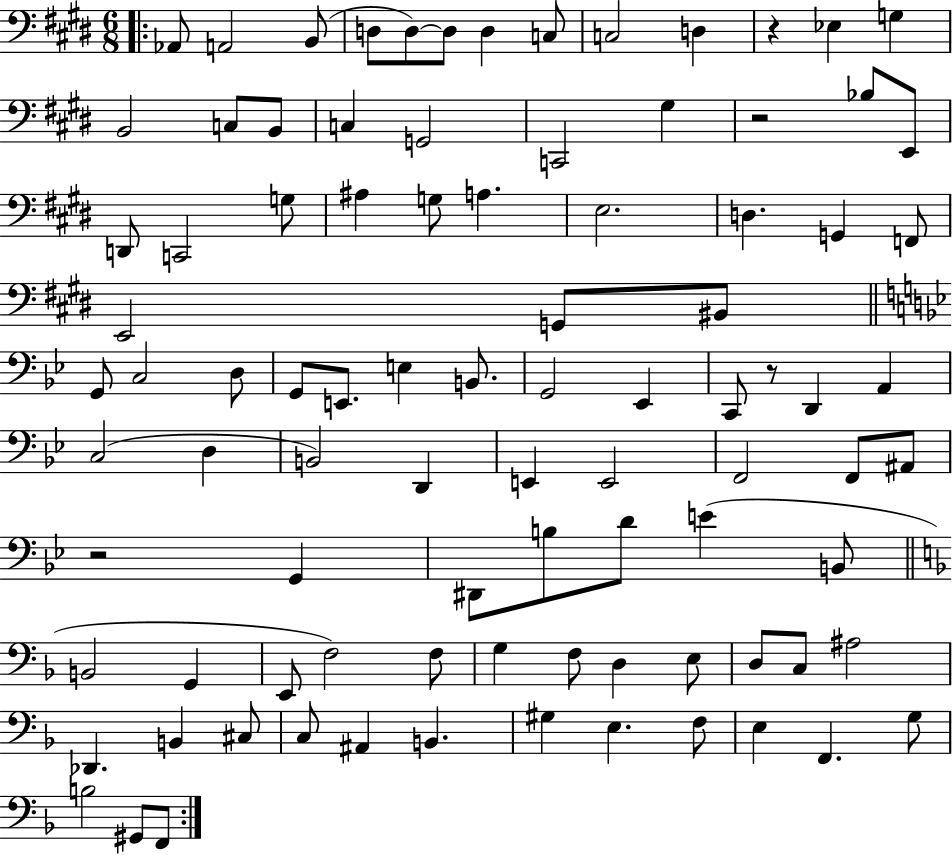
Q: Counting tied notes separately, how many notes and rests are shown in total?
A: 92